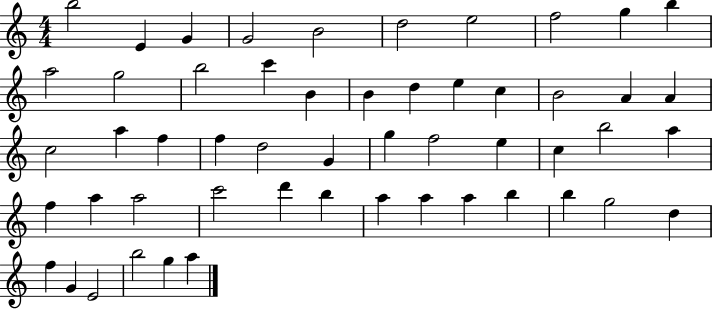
X:1
T:
M:4/4
L:1/8
K:C
b4 E2 G2 | G4 B4 | d4 e4 | f4 g2 b2 |
a4 g4 | b4 c'2 B2 | B2 d2 e2 c2 | B4 A2 A2 |
c4 a2 f2 | f2 d4 G2 | g2 f4 e2 | c2 b4 a2 |
f2 a2 a4 | c'4 d'2 b2 | a2 a2 a2 b2 | b2 g4 d2 |
f2 G2 E4 | b4 g2 a2 |]